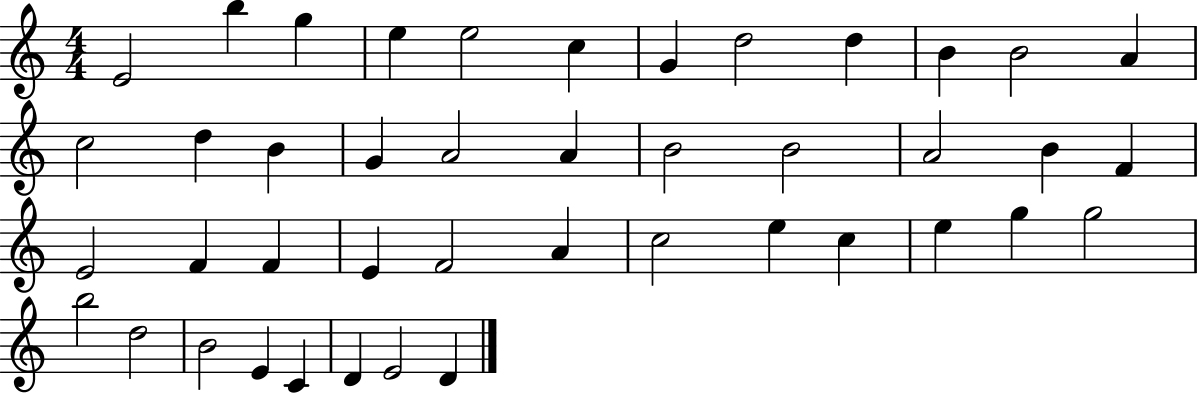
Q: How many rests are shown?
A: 0